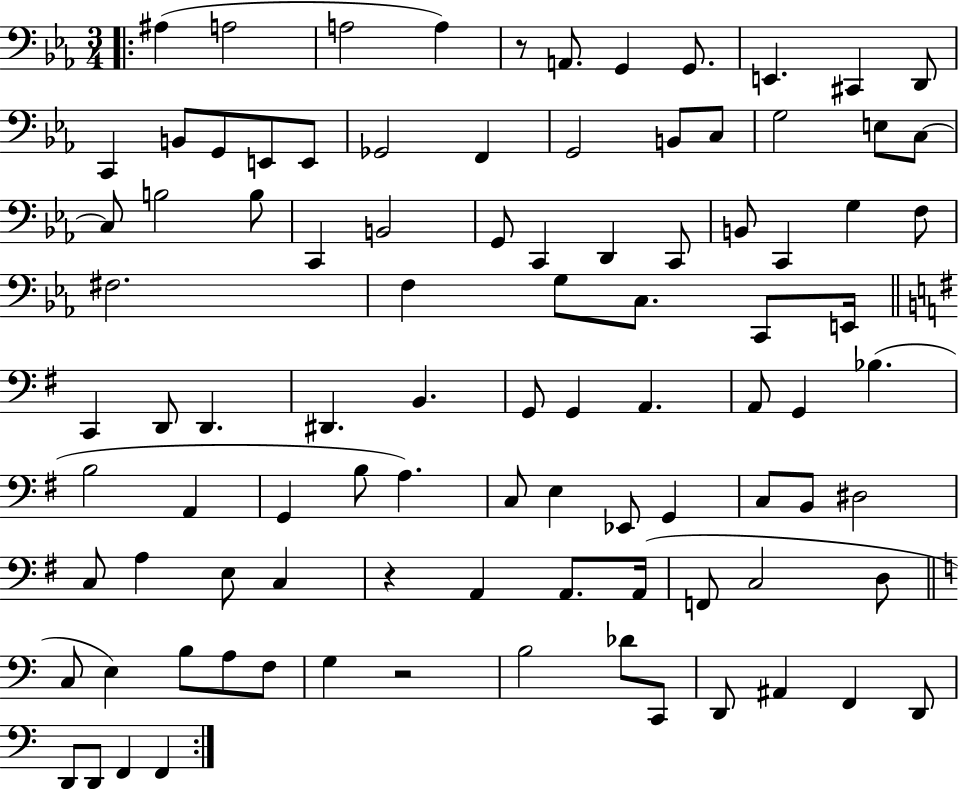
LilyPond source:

{
  \clef bass
  \numericTimeSignature
  \time 3/4
  \key ees \major
  \repeat volta 2 { \bar ".|:" ais4( a2 | a2 a4) | r8 a,8. g,4 g,8. | e,4. cis,4 d,8 | \break c,4 b,8 g,8 e,8 e,8 | ges,2 f,4 | g,2 b,8 c8 | g2 e8 c8~ | \break c8 b2 b8 | c,4 b,2 | g,8 c,4 d,4 c,8 | b,8 c,4 g4 f8 | \break fis2. | f4 g8 c8. c,8 e,16 | \bar "||" \break \key e \minor c,4 d,8 d,4. | dis,4. b,4. | g,8 g,4 a,4. | a,8 g,4 bes4.( | \break b2 a,4 | g,4 b8 a4.) | c8 e4 ees,8 g,4 | c8 b,8 dis2 | \break c8 a4 e8 c4 | r4 a,4 a,8. a,16( | f,8 c2 d8 | \bar "||" \break \key c \major c8 e4) b8 a8 f8 | g4 r2 | b2 des'8 c,8 | d,8 ais,4 f,4 d,8 | \break d,8 d,8 f,4 f,4 | }
}